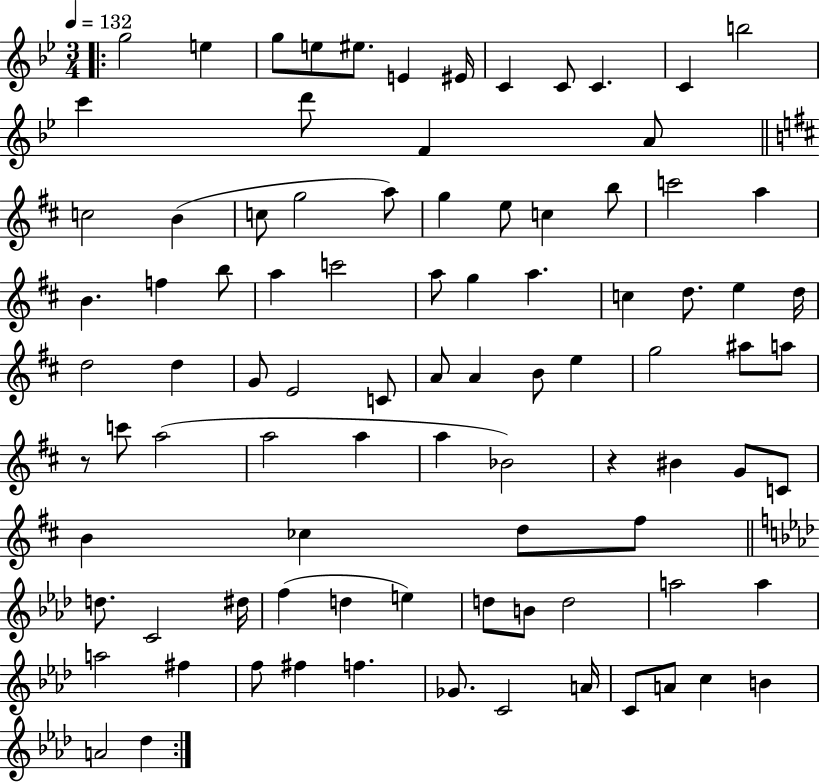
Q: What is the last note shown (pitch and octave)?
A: Db5